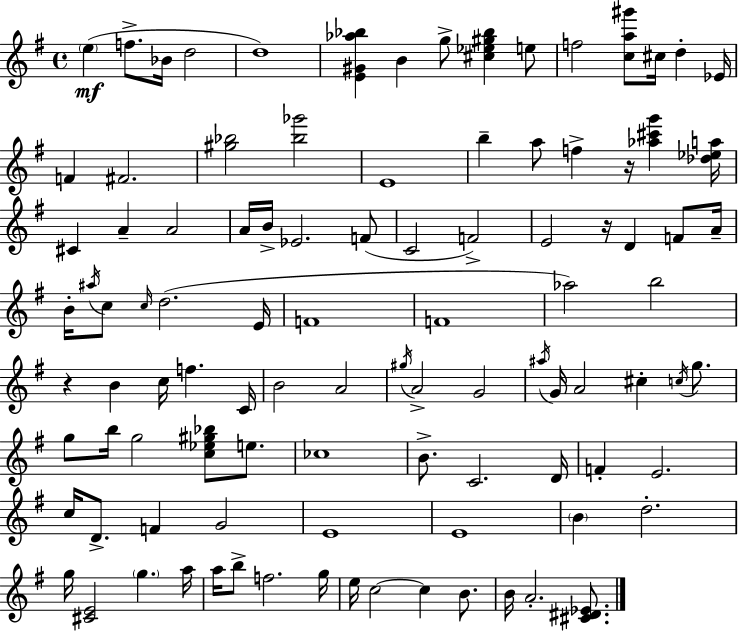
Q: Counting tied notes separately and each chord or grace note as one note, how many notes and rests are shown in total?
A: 100